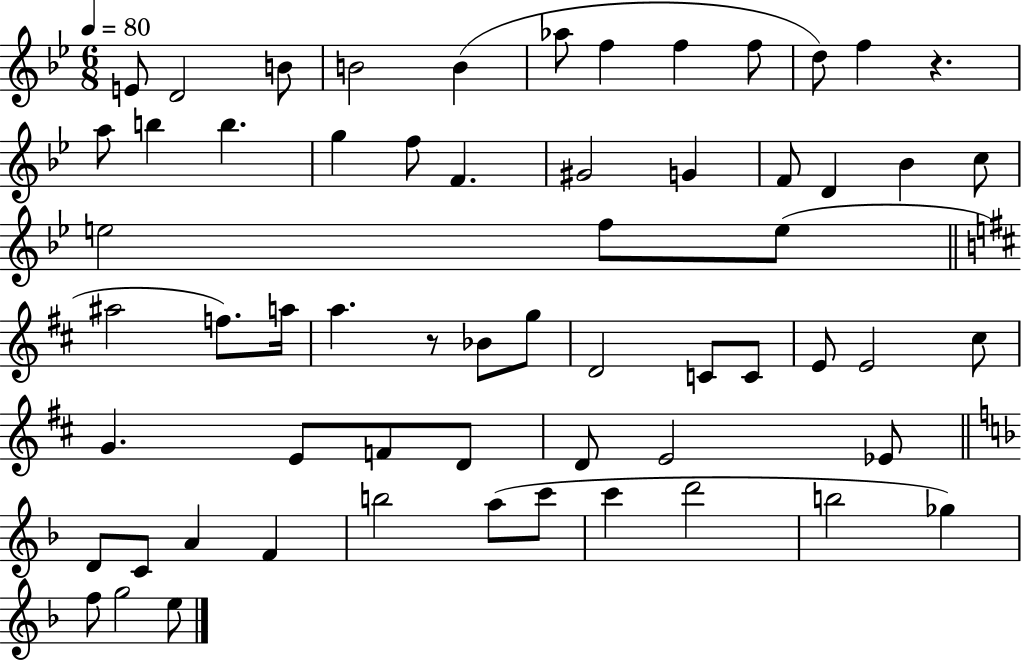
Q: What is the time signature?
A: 6/8